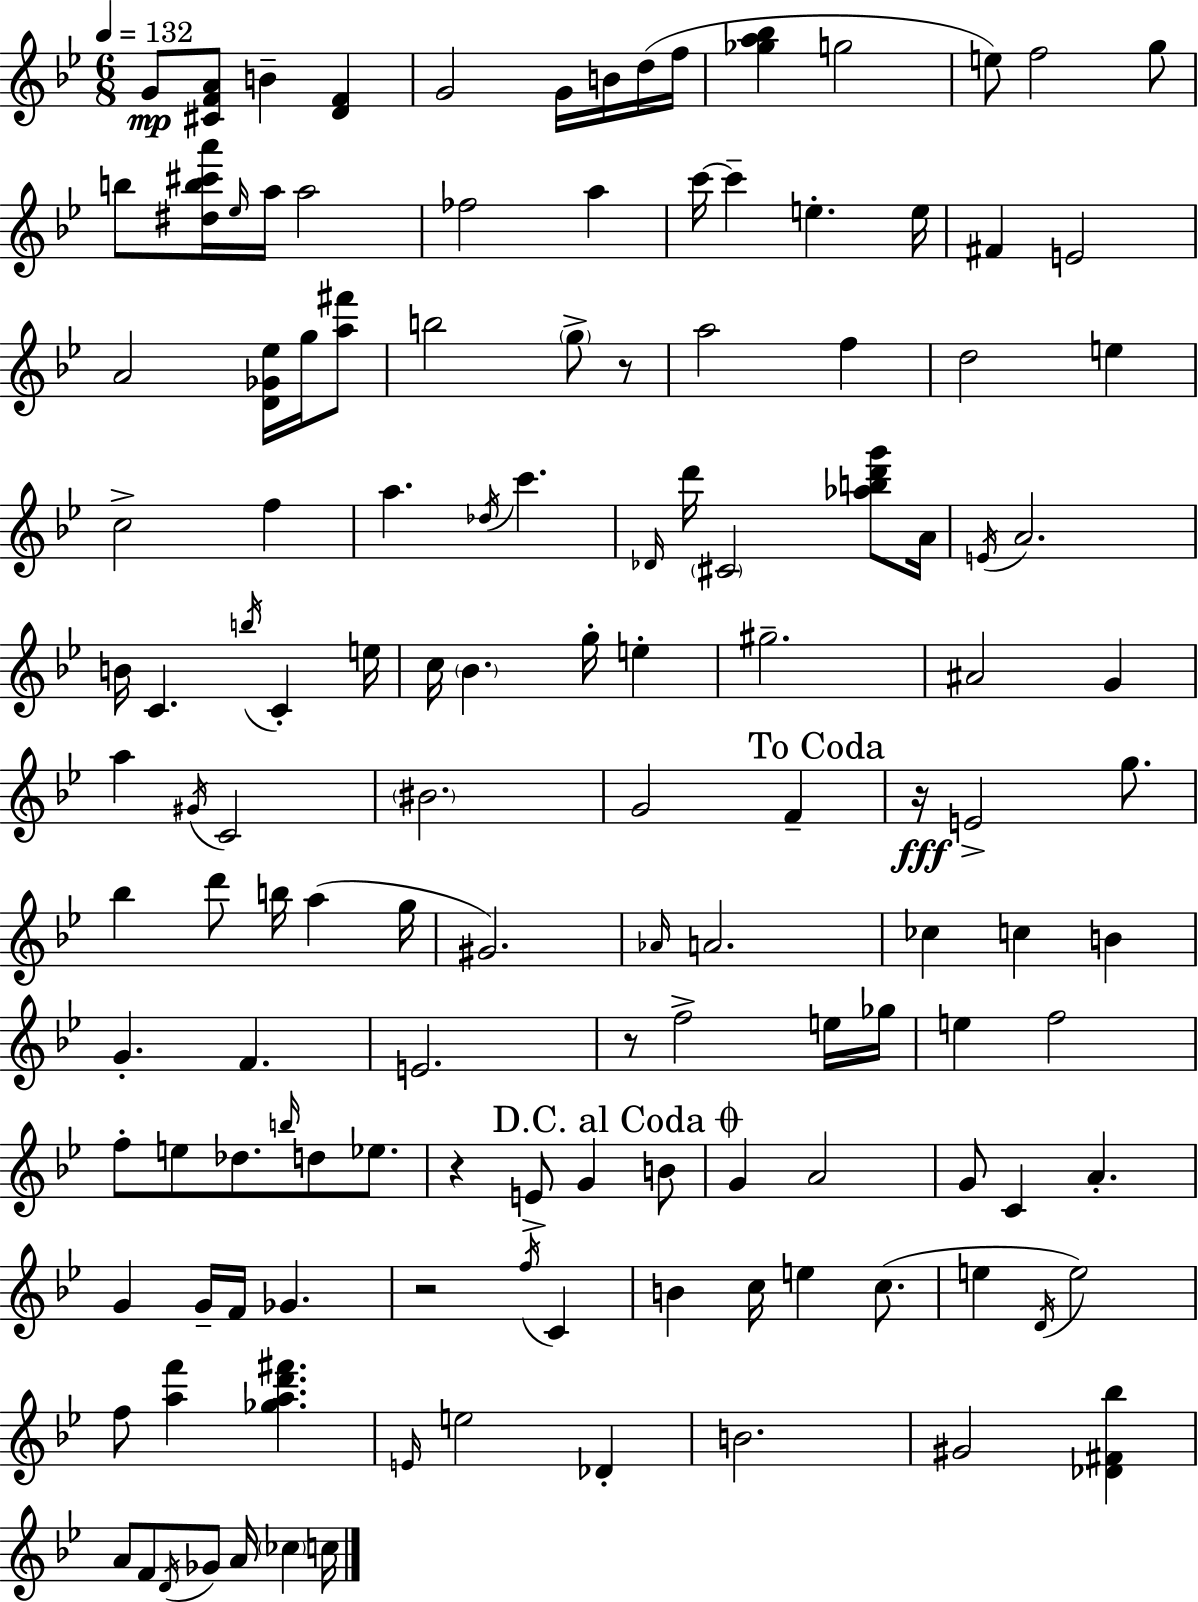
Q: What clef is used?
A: treble